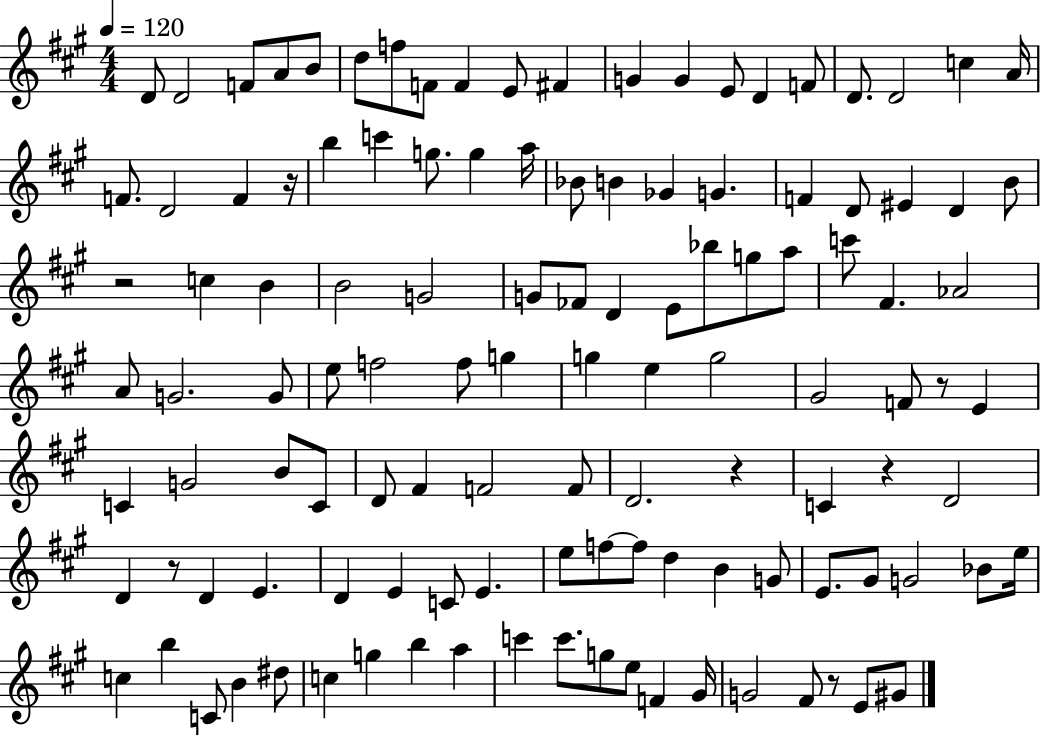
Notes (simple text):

D4/e D4/h F4/e A4/e B4/e D5/e F5/e F4/e F4/q E4/e F#4/q G4/q G4/q E4/e D4/q F4/e D4/e. D4/h C5/q A4/s F4/e. D4/h F4/q R/s B5/q C6/q G5/e. G5/q A5/s Bb4/e B4/q Gb4/q G4/q. F4/q D4/e E#4/q D4/q B4/e R/h C5/q B4/q B4/h G4/h G4/e Fb4/e D4/q E4/e Bb5/e G5/e A5/e C6/e F#4/q. Ab4/h A4/e G4/h. G4/e E5/e F5/h F5/e G5/q G5/q E5/q G5/h G#4/h F4/e R/e E4/q C4/q G4/h B4/e C4/e D4/e F#4/q F4/h F4/e D4/h. R/q C4/q R/q D4/h D4/q R/e D4/q E4/q. D4/q E4/q C4/e E4/q. E5/e F5/e F5/e D5/q B4/q G4/e E4/e. G#4/e G4/h Bb4/e E5/s C5/q B5/q C4/e B4/q D#5/e C5/q G5/q B5/q A5/q C6/q C6/e. G5/e E5/e F4/q G#4/s G4/h F#4/e R/e E4/e G#4/e